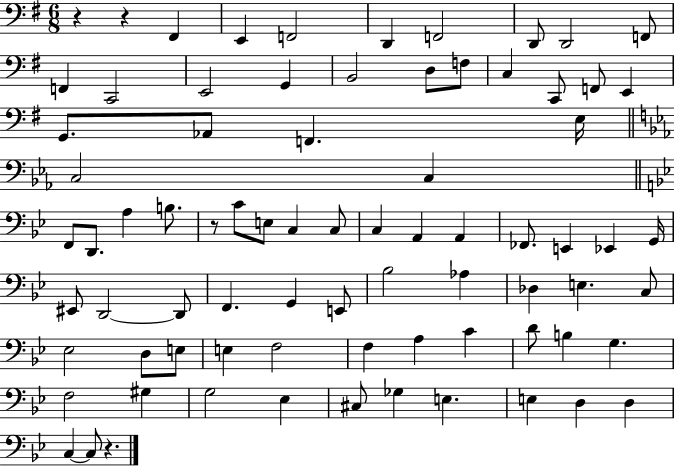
X:1
T:
M:6/8
L:1/8
K:G clef=bass
z2 z2 F,,2 | E,,2 =F,,4 | D,,2 =F,,4 | D,, D,,4 =F,, |
=F,,2 C,,4 | E,,4 G,,2 | B,,4 D, =F, | C,2 C,, =F,, E,,2 |
G,,3/2 _A,, =F,,3 E,/2 ||
K:Cm clef=bass
C,4 C,2 ||
K:Bb clef=bass
F,, D,,3/2 A,2 =B,3/2 | z C =E, C,2 C, | C,2 A,,2 A,,2 | _F,,3/2 =E,,2 _E,,2 G,,/2 |
^E,, D,,4- D,, | F,,3 G,,2 =E,, | B,4 _A,2 | _D,2 =E,3 C, |
E,4 D, =E, | =E,2 F,4 | F,2 A,2 C2 | D =B,2 G,3 |
F,4 ^G,2 | G,4 E,2 | ^C, _G,2 =E,3 | =E,2 D,2 D,2 |
C,2- C, z3 |]